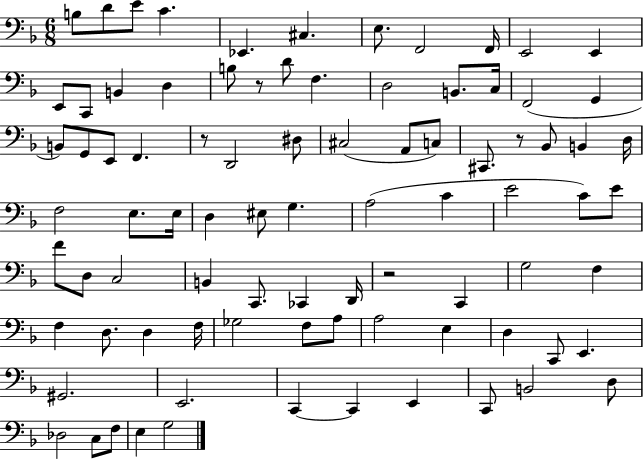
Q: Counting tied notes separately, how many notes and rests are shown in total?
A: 86